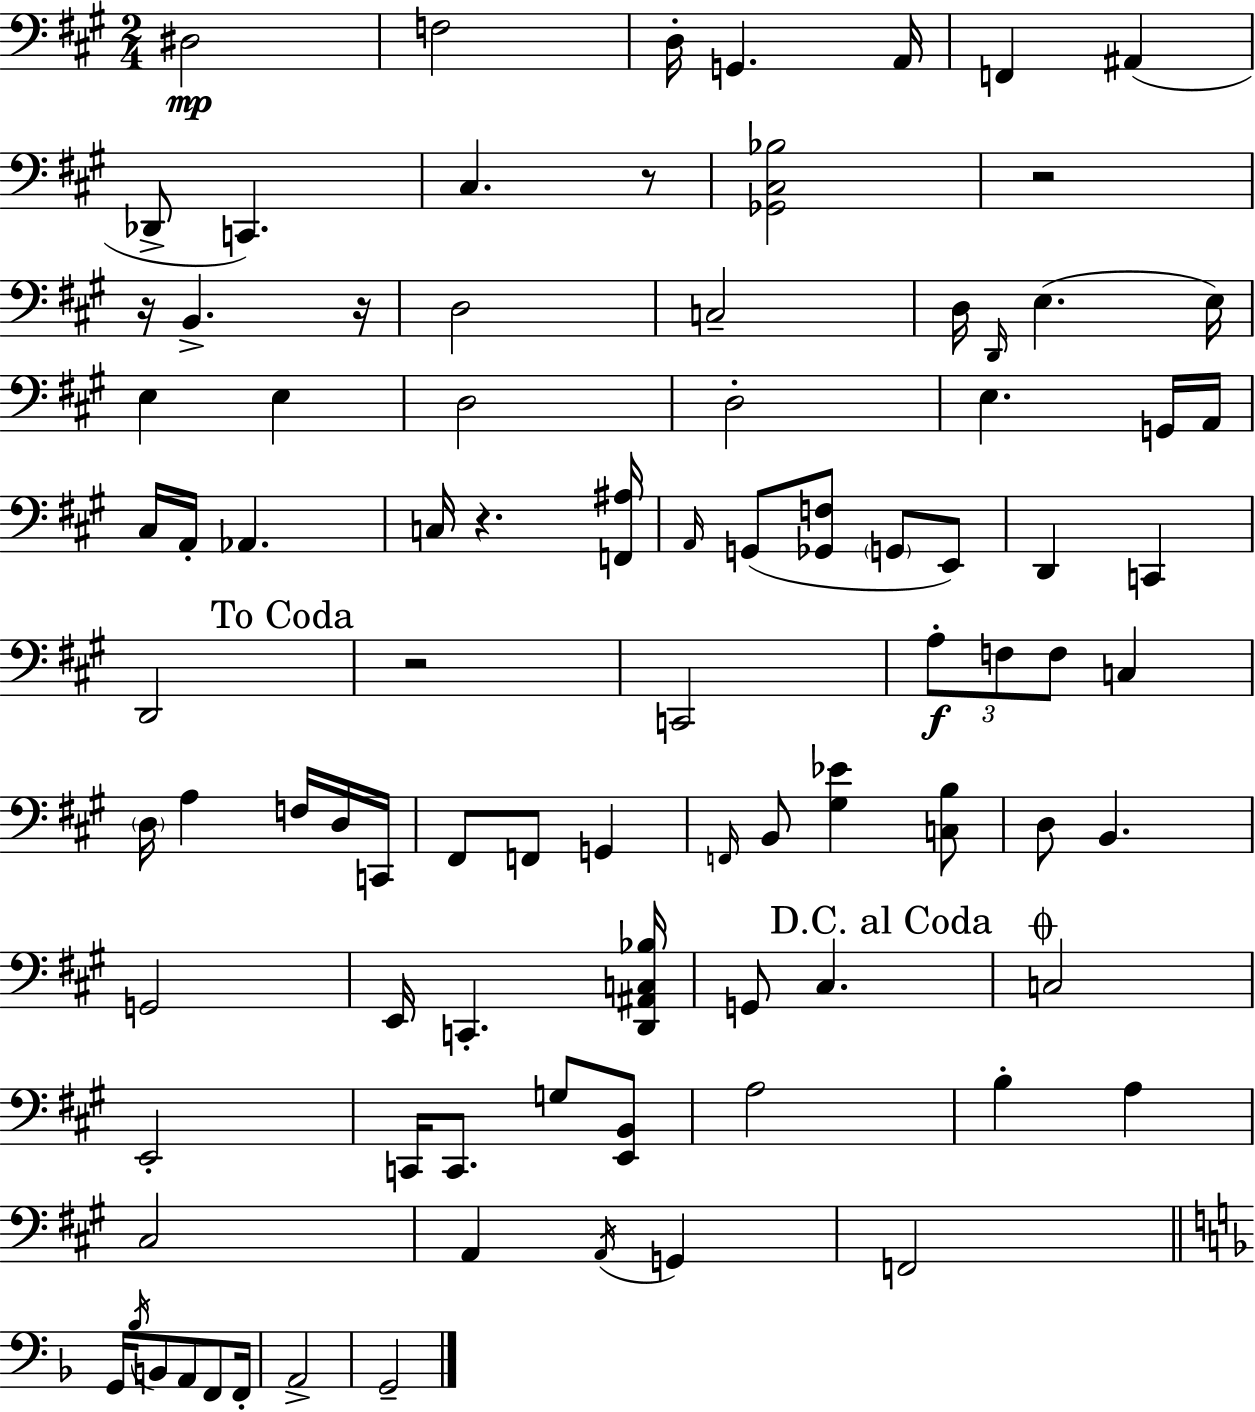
D#3/h F3/h D3/s G2/q. A2/s F2/q A#2/q Db2/e C2/q. C#3/q. R/e [Gb2,C#3,Bb3]/h R/h R/s B2/q. R/s D3/h C3/h D3/s {D2/s} E3/q. E3/s E3/q E3/q D3/h D3/h E3/q. G2/s A2/s C#3/s A2/s Ab2/q. C3/s R/q. [F2,A#3]/s {A2/s} G2/e [Gb2,F3]/e G2/e E2/e D2/q C2/q D2/h R/h C2/h 3(A3/e F3/e F3/e) C3/q D3/s A3/q F3/s D3/s C2/s F#2/e F2/e G2/q {F2/s} B2/e [G#3,Eb4]/q [C3,B3]/e D3/e B2/q. G2/h E2/s C2/q. [D2,A#2,C3,Bb3]/s G2/e C#3/q. C3/h E2/h C2/s C2/e. G3/e [E2,B2]/e A3/h B3/q A3/q C#3/h A2/q {A2/s} G2/q F2/h G2/s {Bb3/s} B2/e A2/e F2/e F2/s A2/h G2/h